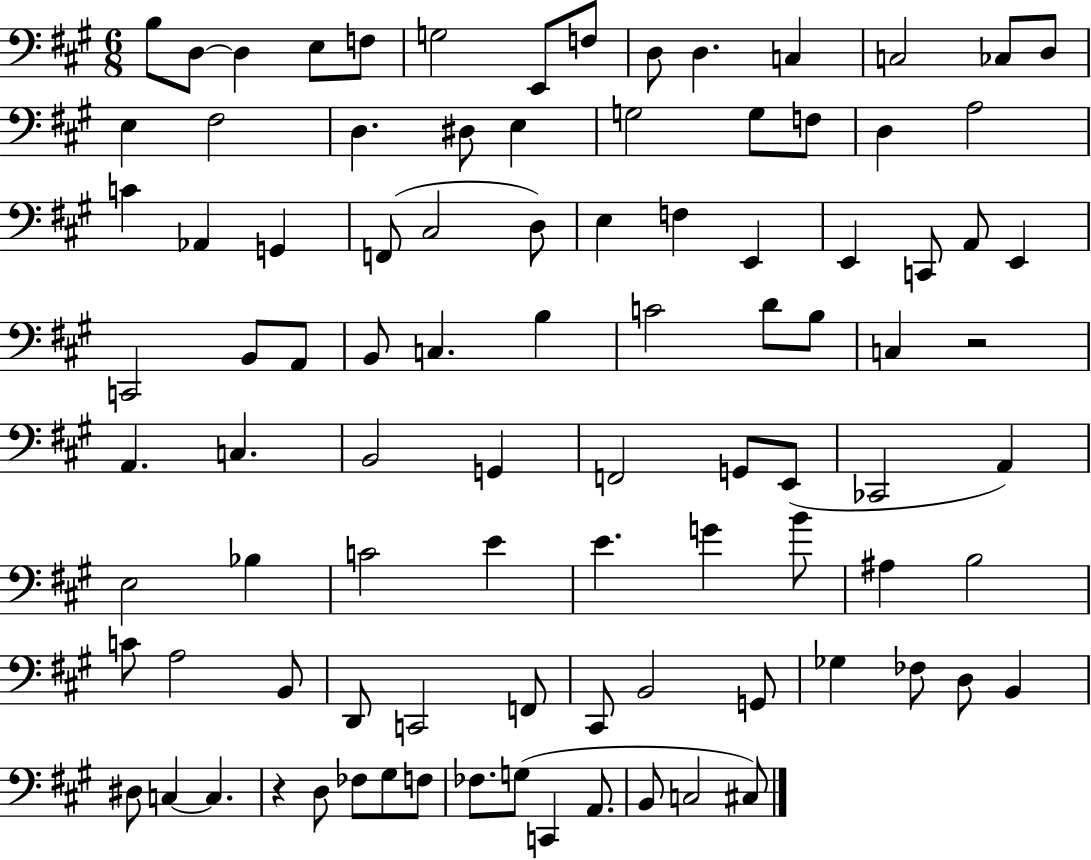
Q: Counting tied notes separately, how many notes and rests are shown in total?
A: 94